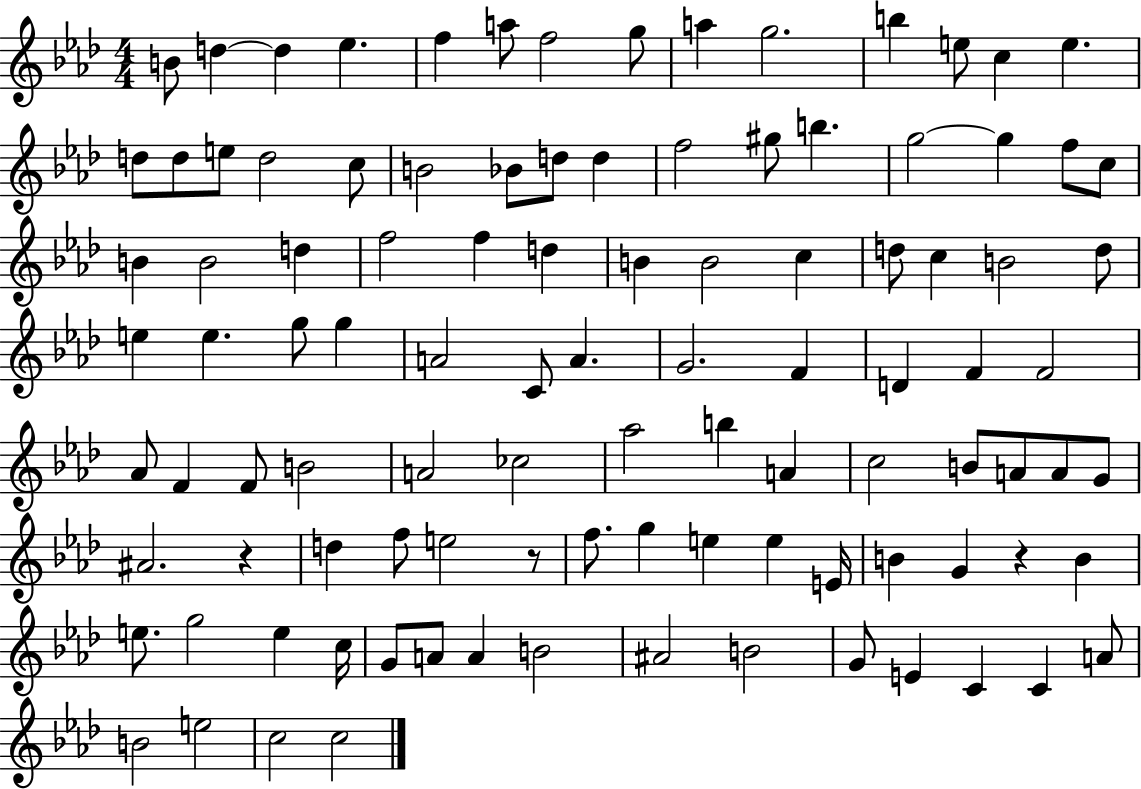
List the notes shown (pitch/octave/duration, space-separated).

B4/e D5/q D5/q Eb5/q. F5/q A5/e F5/h G5/e A5/q G5/h. B5/q E5/e C5/q E5/q. D5/e D5/e E5/e D5/h C5/e B4/h Bb4/e D5/e D5/q F5/h G#5/e B5/q. G5/h G5/q F5/e C5/e B4/q B4/h D5/q F5/h F5/q D5/q B4/q B4/h C5/q D5/e C5/q B4/h D5/e E5/q E5/q. G5/e G5/q A4/h C4/e A4/q. G4/h. F4/q D4/q F4/q F4/h Ab4/e F4/q F4/e B4/h A4/h Cb5/h Ab5/h B5/q A4/q C5/h B4/e A4/e A4/e G4/e A#4/h. R/q D5/q F5/e E5/h R/e F5/e. G5/q E5/q E5/q E4/s B4/q G4/q R/q B4/q E5/e. G5/h E5/q C5/s G4/e A4/e A4/q B4/h A#4/h B4/h G4/e E4/q C4/q C4/q A4/e B4/h E5/h C5/h C5/h